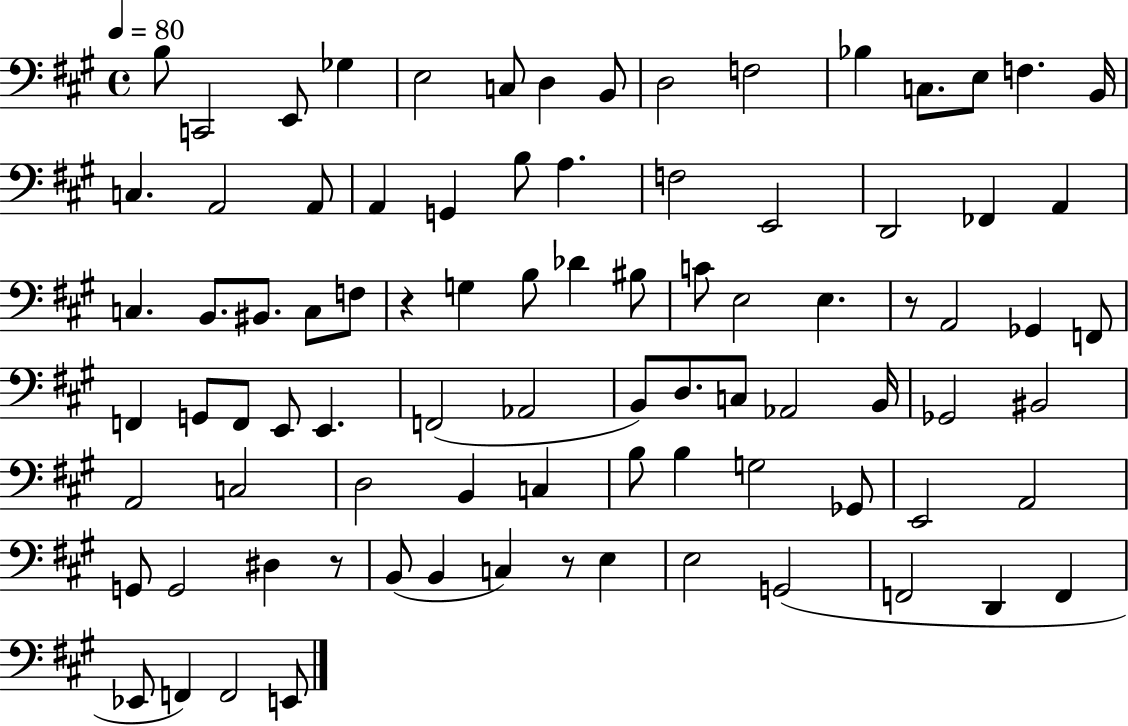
B3/e C2/h E2/e Gb3/q E3/h C3/e D3/q B2/e D3/h F3/h Bb3/q C3/e. E3/e F3/q. B2/s C3/q. A2/h A2/e A2/q G2/q B3/e A3/q. F3/h E2/h D2/h Fb2/q A2/q C3/q. B2/e. B#2/e. C3/e F3/e R/q G3/q B3/e Db4/q B#3/e C4/e E3/h E3/q. R/e A2/h Gb2/q F2/e F2/q G2/e F2/e E2/e E2/q. F2/h Ab2/h B2/e D3/e. C3/e Ab2/h B2/s Gb2/h B#2/h A2/h C3/h D3/h B2/q C3/q B3/e B3/q G3/h Gb2/e E2/h A2/h G2/e G2/h D#3/q R/e B2/e B2/q C3/q R/e E3/q E3/h G2/h F2/h D2/q F2/q Eb2/e F2/q F2/h E2/e